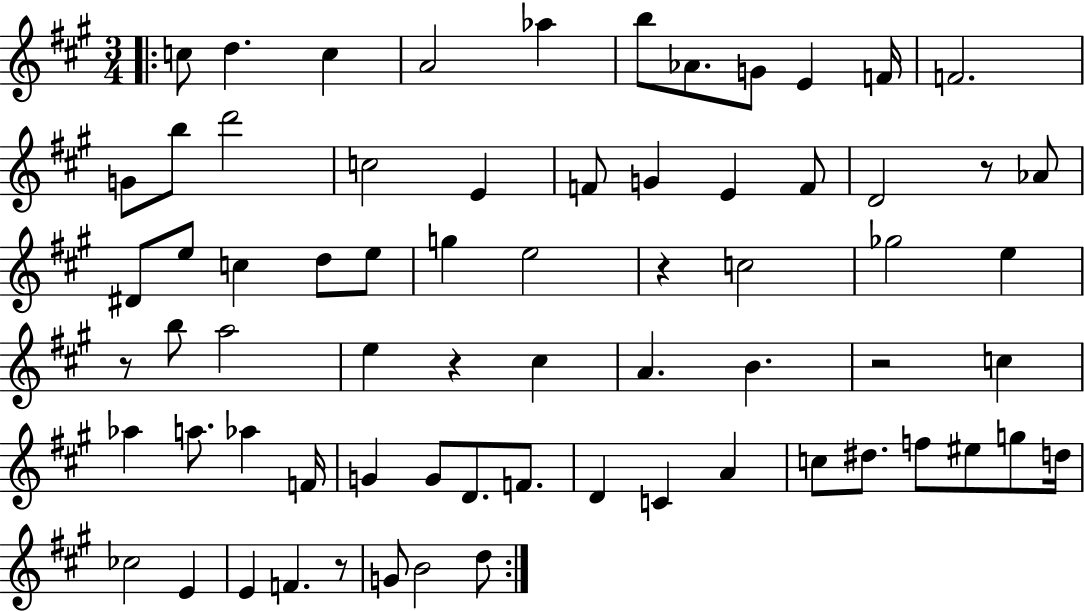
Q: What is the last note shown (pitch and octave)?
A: D5